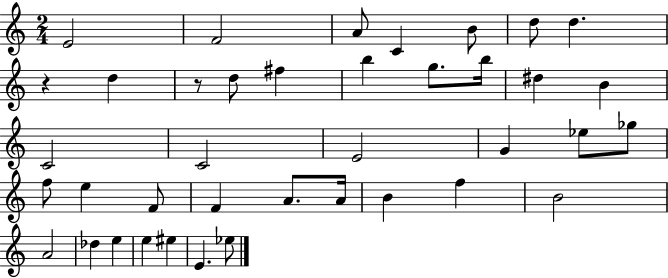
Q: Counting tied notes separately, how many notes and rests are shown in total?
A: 39